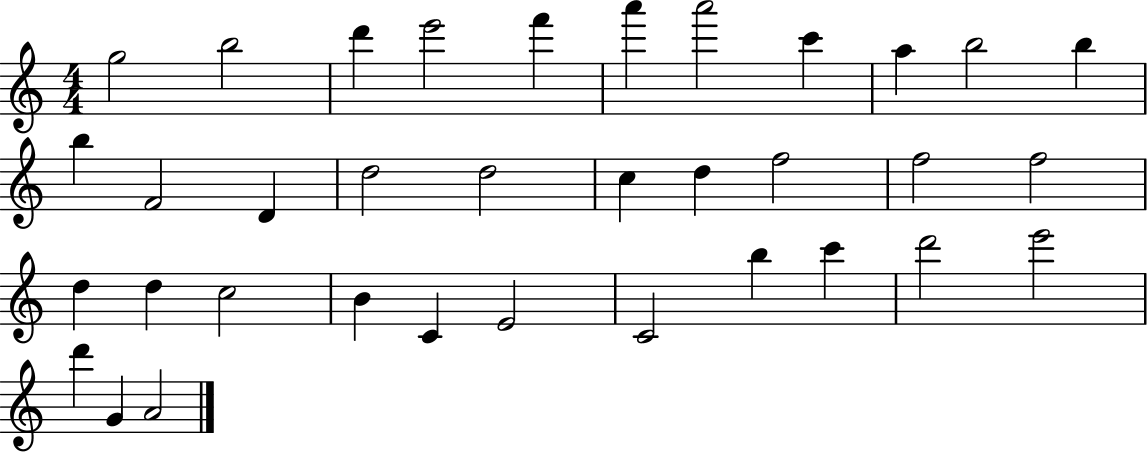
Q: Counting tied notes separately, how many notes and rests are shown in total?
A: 35